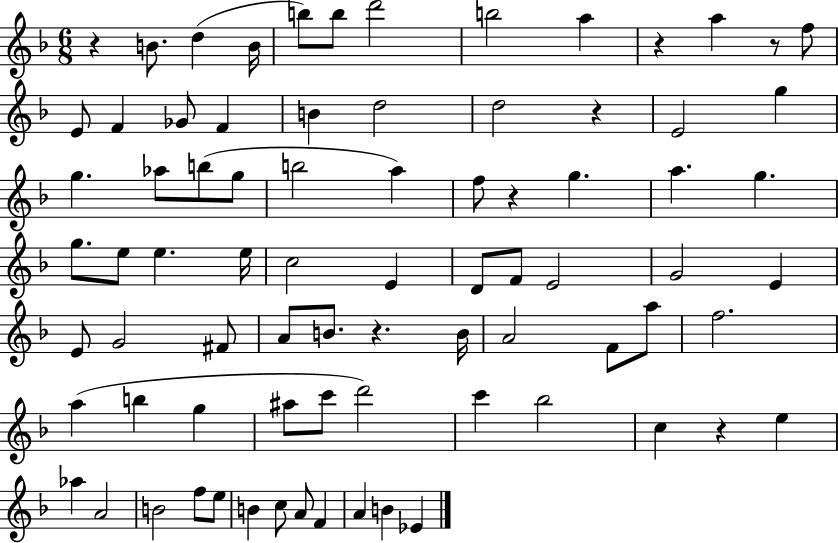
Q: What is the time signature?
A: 6/8